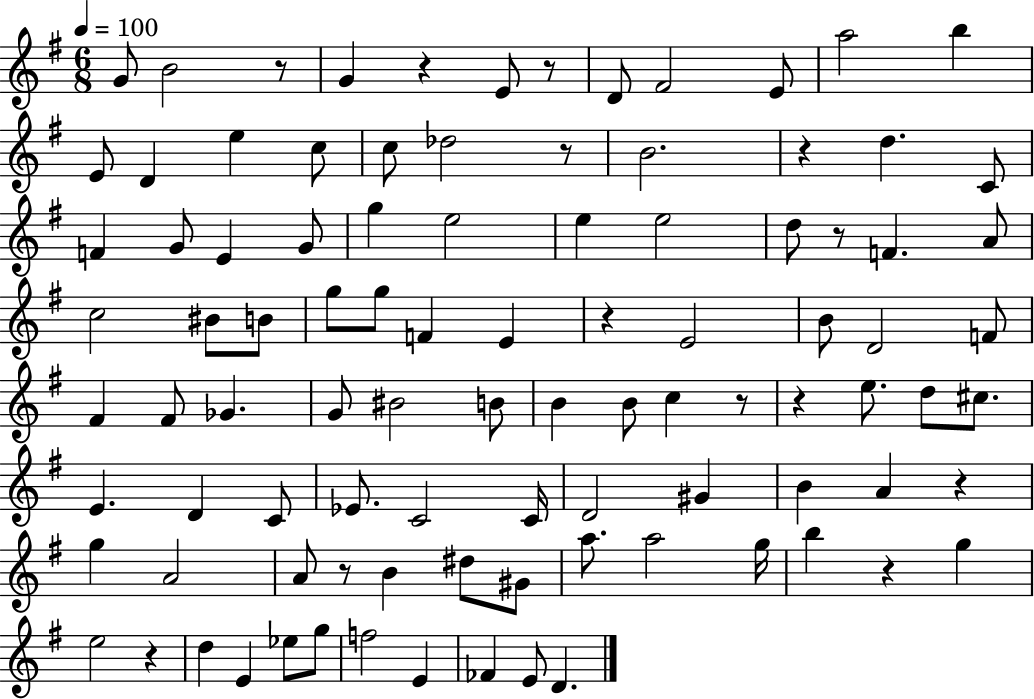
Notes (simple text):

G4/e B4/h R/e G4/q R/q E4/e R/e D4/e F#4/h E4/e A5/h B5/q E4/e D4/q E5/q C5/e C5/e Db5/h R/e B4/h. R/q D5/q. C4/e F4/q G4/e E4/q G4/e G5/q E5/h E5/q E5/h D5/e R/e F4/q. A4/e C5/h B#4/e B4/e G5/e G5/e F4/q E4/q R/q E4/h B4/e D4/h F4/e F#4/q F#4/e Gb4/q. G4/e B#4/h B4/e B4/q B4/e C5/q R/e R/q E5/e. D5/e C#5/e. E4/q. D4/q C4/e Eb4/e. C4/h C4/s D4/h G#4/q B4/q A4/q R/q G5/q A4/h A4/e R/e B4/q D#5/e G#4/e A5/e. A5/h G5/s B5/q R/q G5/q E5/h R/q D5/q E4/q Eb5/e G5/e F5/h E4/q Fb4/q E4/e D4/q.